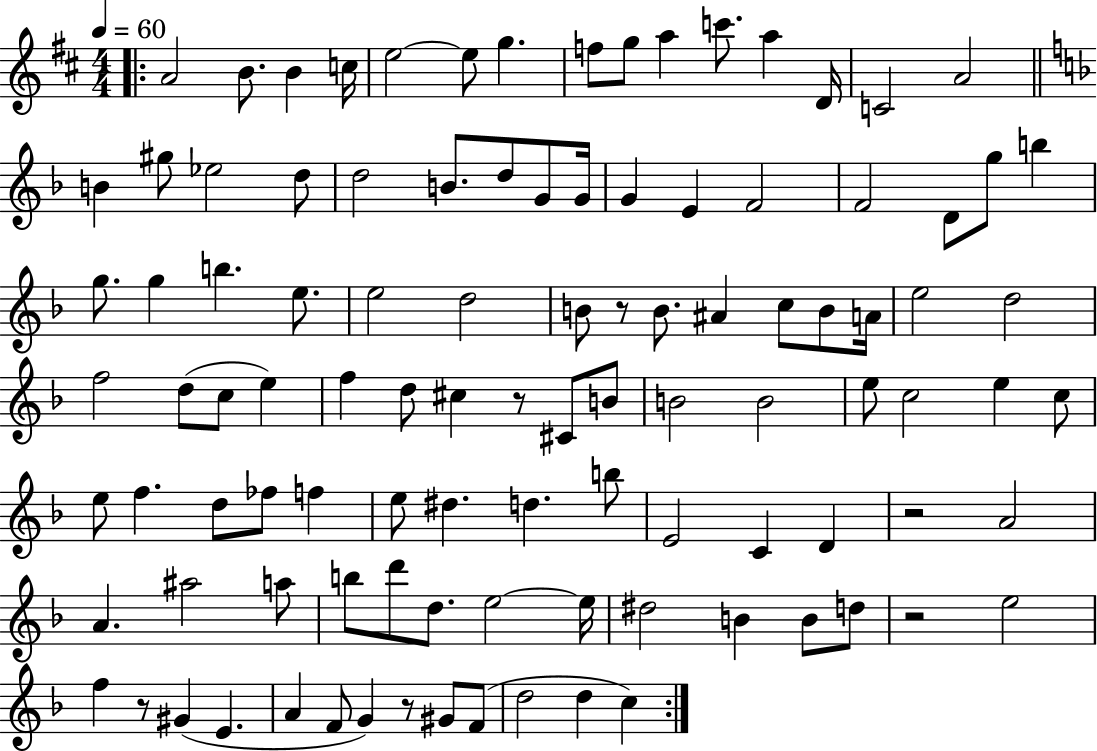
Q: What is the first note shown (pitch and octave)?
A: A4